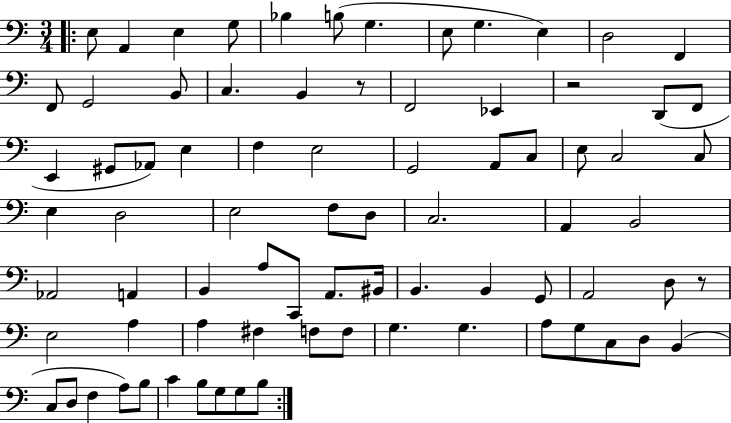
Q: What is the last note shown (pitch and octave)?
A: B3